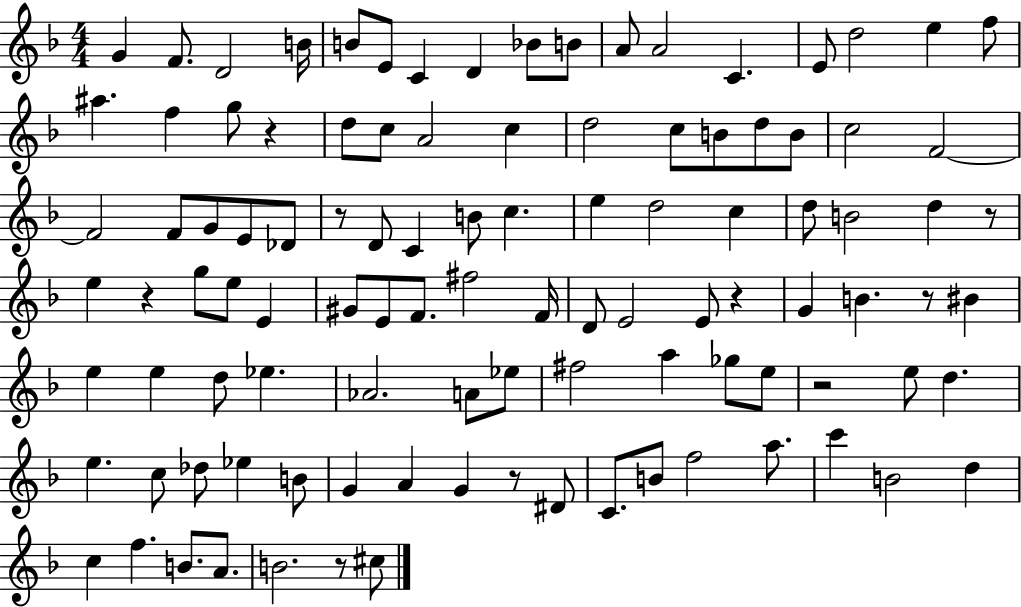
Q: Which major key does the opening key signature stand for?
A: F major